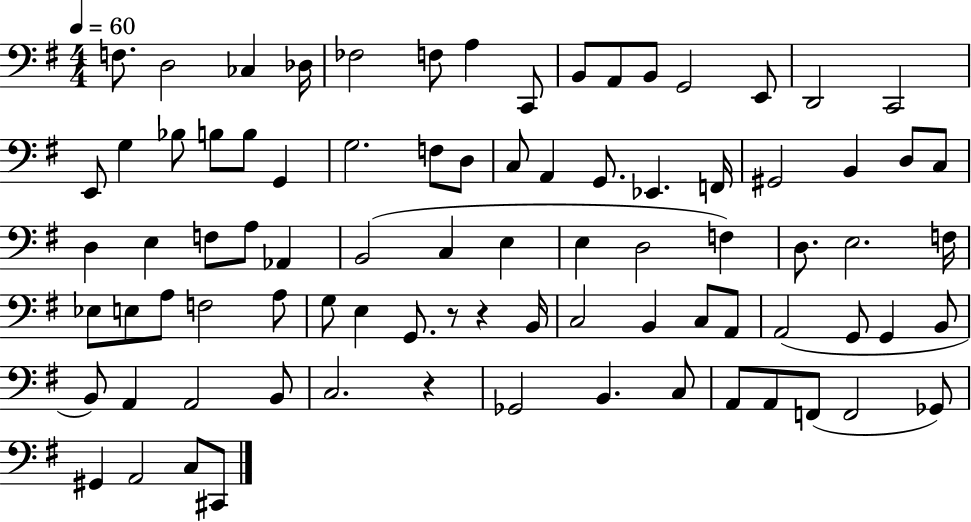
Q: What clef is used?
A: bass